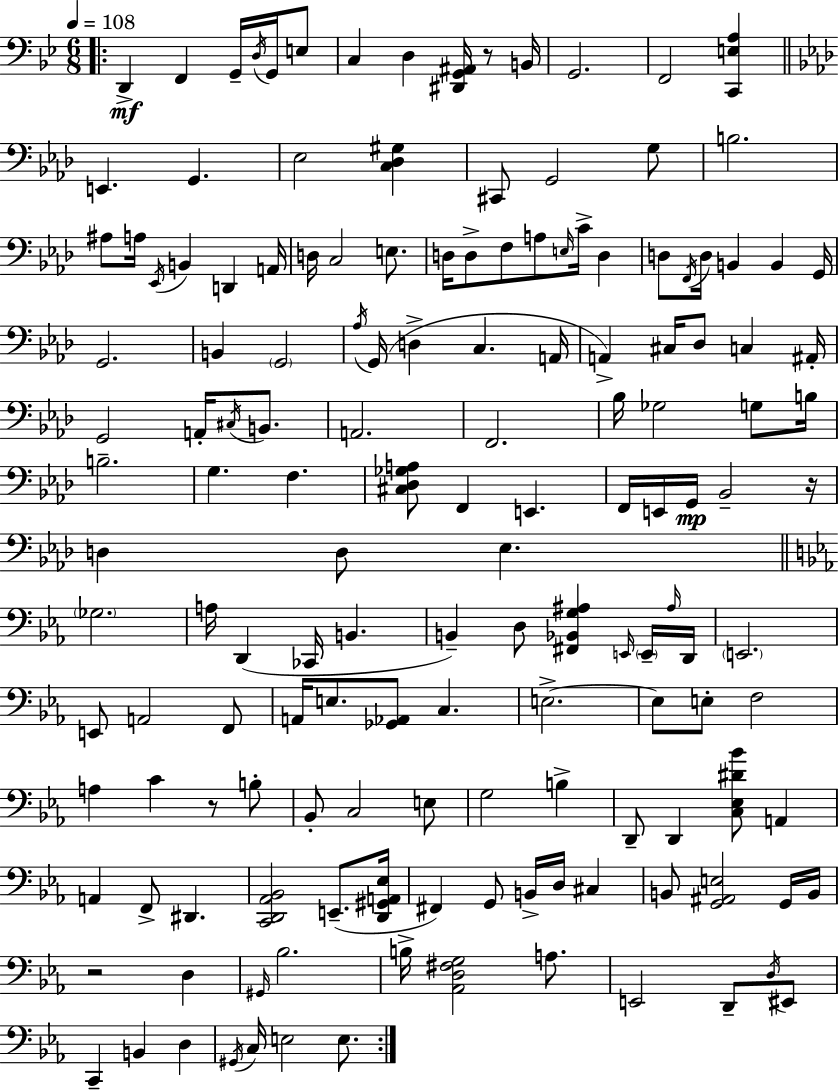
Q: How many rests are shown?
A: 4